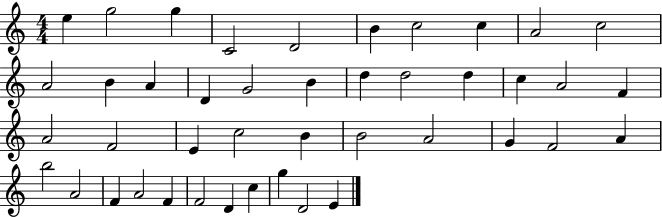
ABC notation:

X:1
T:
M:4/4
L:1/8
K:C
e2 g4 g2 | C4 D4 | B2 c4 c2 | A4 c4 |
A4 B2 A2 | D2 G4 B2 | d2 d4 d2 | c2 A4 F2 |
A4 F4 | E2 c4 B2 | B4 A4 | G2 F4 A2 |
b4 A4 | F2 A4 F2 | F4 D2 c2 | g2 D4 E2 |]